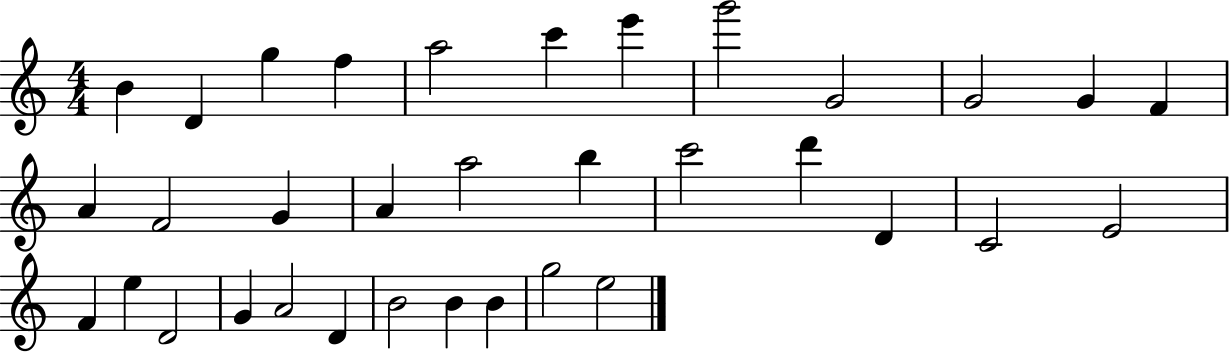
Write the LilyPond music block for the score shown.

{
  \clef treble
  \numericTimeSignature
  \time 4/4
  \key c \major
  b'4 d'4 g''4 f''4 | a''2 c'''4 e'''4 | g'''2 g'2 | g'2 g'4 f'4 | \break a'4 f'2 g'4 | a'4 a''2 b''4 | c'''2 d'''4 d'4 | c'2 e'2 | \break f'4 e''4 d'2 | g'4 a'2 d'4 | b'2 b'4 b'4 | g''2 e''2 | \break \bar "|."
}